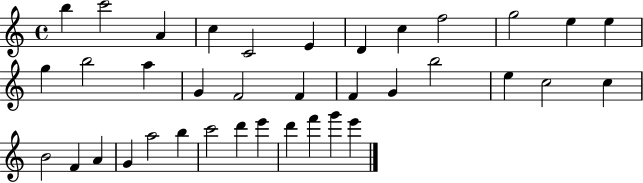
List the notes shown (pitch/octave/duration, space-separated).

B5/q C6/h A4/q C5/q C4/h E4/q D4/q C5/q F5/h G5/h E5/q E5/q G5/q B5/h A5/q G4/q F4/h F4/q F4/q G4/q B5/h E5/q C5/h C5/q B4/h F4/q A4/q G4/q A5/h B5/q C6/h D6/q E6/q D6/q F6/q G6/q E6/q